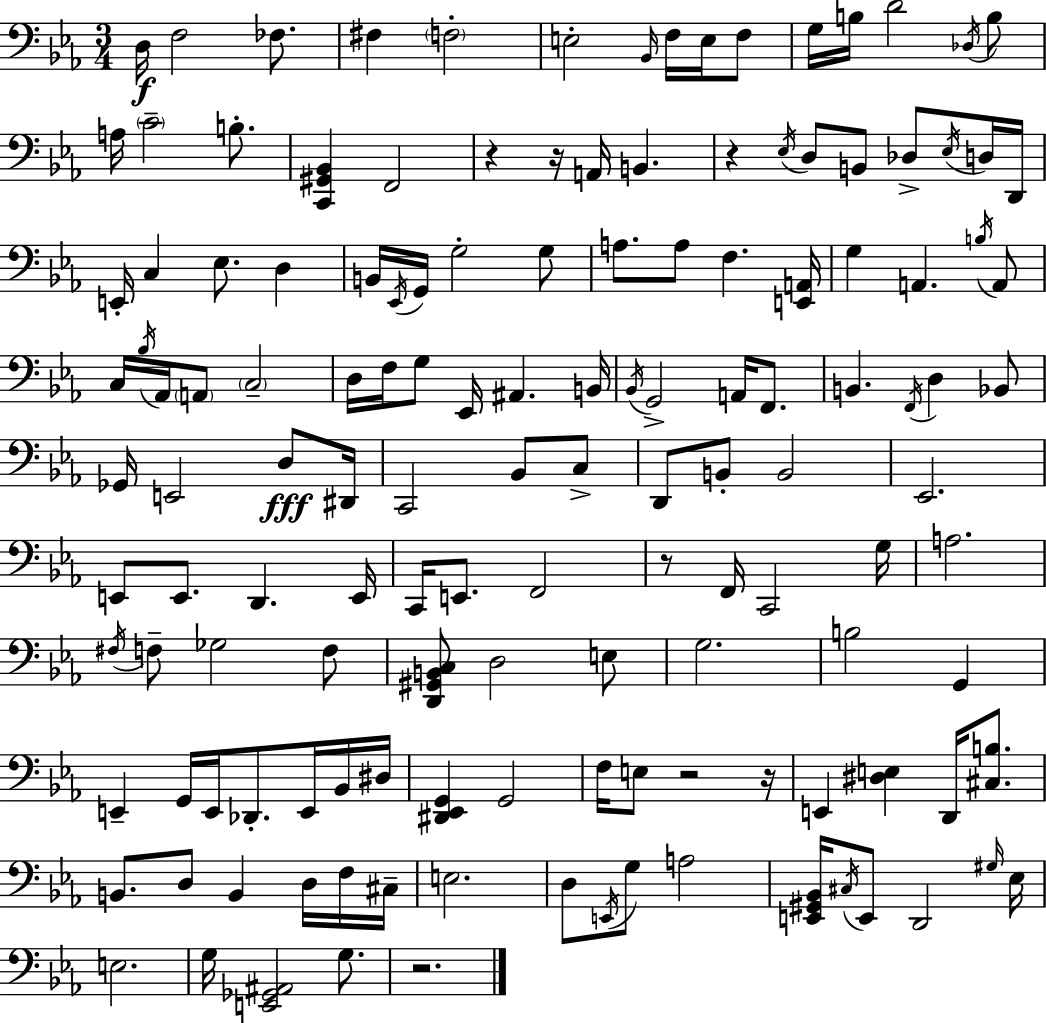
X:1
T:
M:3/4
L:1/8
K:Eb clef=bass
!f!D,/2 F,4 _F,3/2 | ^F,2 .=F,4 | .=E,4 {B,,/2} F,/2 =E,/2 F, | G,/2 =B,/2 D4 {/_D,/2} =B, |
=A,/2 !tenuto!C4 .=B,3/2 | [C,,^G,,B,,]2 F,,4 | z2 z/2 =A,,/2 =B,,3 | z2 {/E,/2} D, =B,, !accent!_D, {/E,/2} =D,/2 =D,,/2 |
.=E,,/2 C,2 _E,3/2 D,2 | =B,,/2 {/E,,/2} G,,/2 .G,4 G, | =A,3/2 =A, F,3 [=E,,=A,,]/2 | G,2 =A,,3 {/=B,/2} =A,, |
C,/2 {/B,/2} A,,/2 =A,, !tenuto!C,4 | D,/2 F,/2 G, E,,/2 ^A,,3 =B,,/2 | {/B,,/2} !accent!G,,4 =A,,/2 F,,3/2 | =B,,3 {/F,,/2} D,2 _B,, |
_G,,/2 =E,,4 !fff!D, ^D,,/2 | C,,4 B,, !accent!C, | D,, .=B,, =B,,4 | E,,6 |
=E,, =E,,3/2 D,,3 =E,,/2 | C,,/2 =E,,3/2 F,,4 | z F,,/2 C,,4 G,/2 | =A,6 |
{/^F,/2} !tenuto!=F, _G,4 =F, | [D,,^G,,=B,,C,] D,4 =E, | G,6 | =B,4 G,,2 |
!tenuto!=E,,2 G,,/2 =E,,/2 ._D,,3/2 =E,,/2 B,,/2 ^D,/2 | [^D,,E,,G,,]2 G,,4 | F,/2 =E, z4 z/2 | =E,,2 [^D,=E,]2 =D,,/2 [^C,=B,]3/2 |
=B,,3/2 D, =B,,2 D,/2 F,/2 !tenuto!^C,/2 | =E,6 | D, {/=E,,/2} G, =A,4 | [=E,,^G,,B,,]/2 {/^C,/2} =E,, D,,4 {^G,/2} _E,/2 |
=E,6 | G,/2 [=E,,_G,,^A,,]4 =G,3/2 | z6 |]